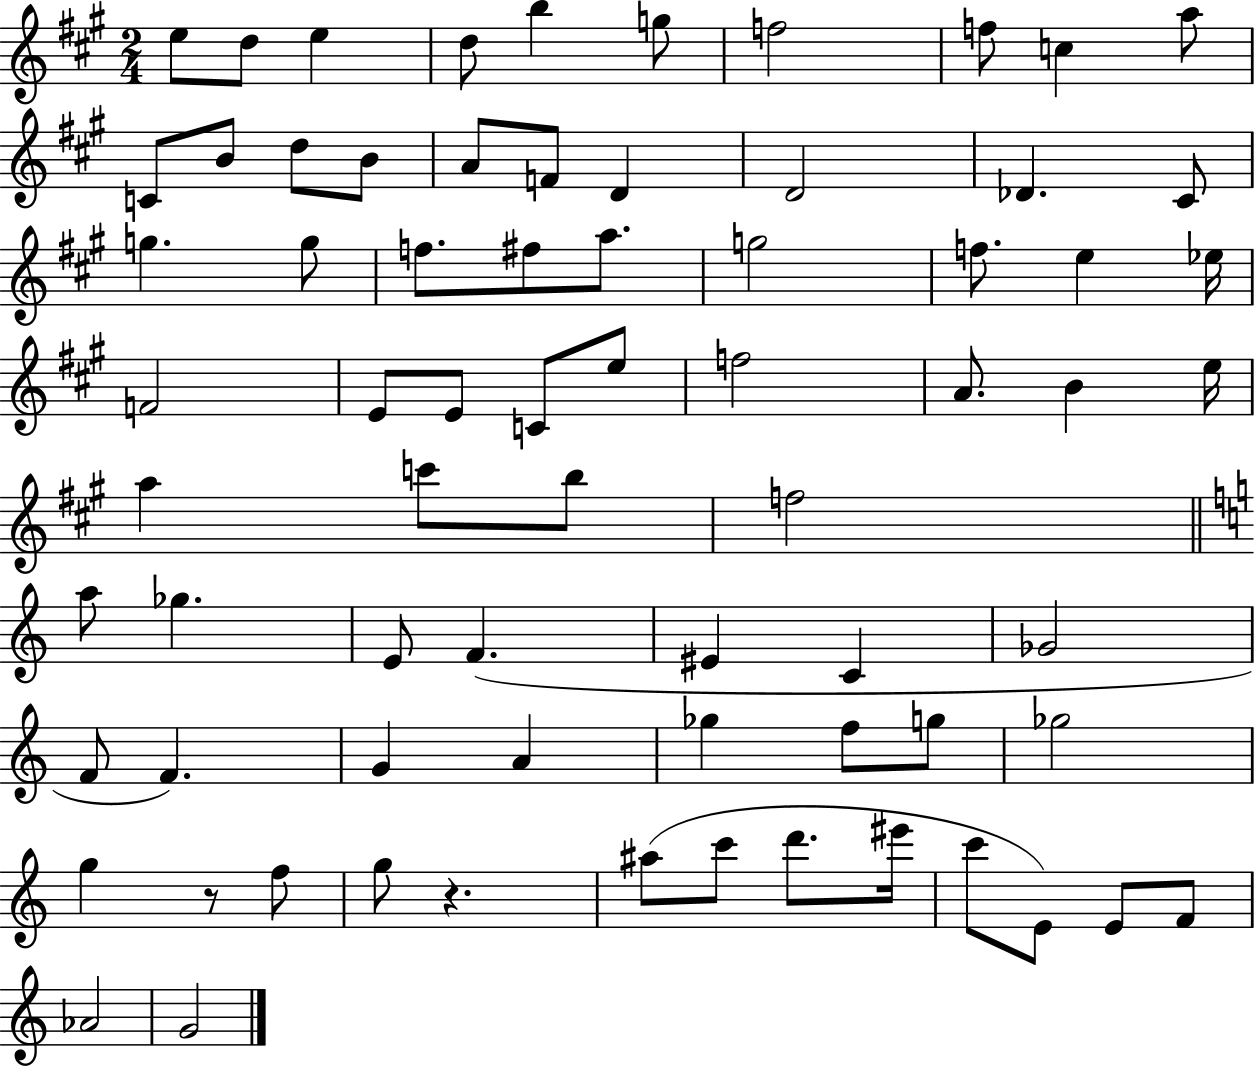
{
  \clef treble
  \numericTimeSignature
  \time 2/4
  \key a \major
  e''8 d''8 e''4 | d''8 b''4 g''8 | f''2 | f''8 c''4 a''8 | \break c'8 b'8 d''8 b'8 | a'8 f'8 d'4 | d'2 | des'4. cis'8 | \break g''4. g''8 | f''8. fis''8 a''8. | g''2 | f''8. e''4 ees''16 | \break f'2 | e'8 e'8 c'8 e''8 | f''2 | a'8. b'4 e''16 | \break a''4 c'''8 b''8 | f''2 | \bar "||" \break \key a \minor a''8 ges''4. | e'8 f'4.( | eis'4 c'4 | ges'2 | \break f'8 f'4.) | g'4 a'4 | ges''4 f''8 g''8 | ges''2 | \break g''4 r8 f''8 | g''8 r4. | ais''8( c'''8 d'''8. eis'''16 | c'''8 e'8) e'8 f'8 | \break aes'2 | g'2 | \bar "|."
}